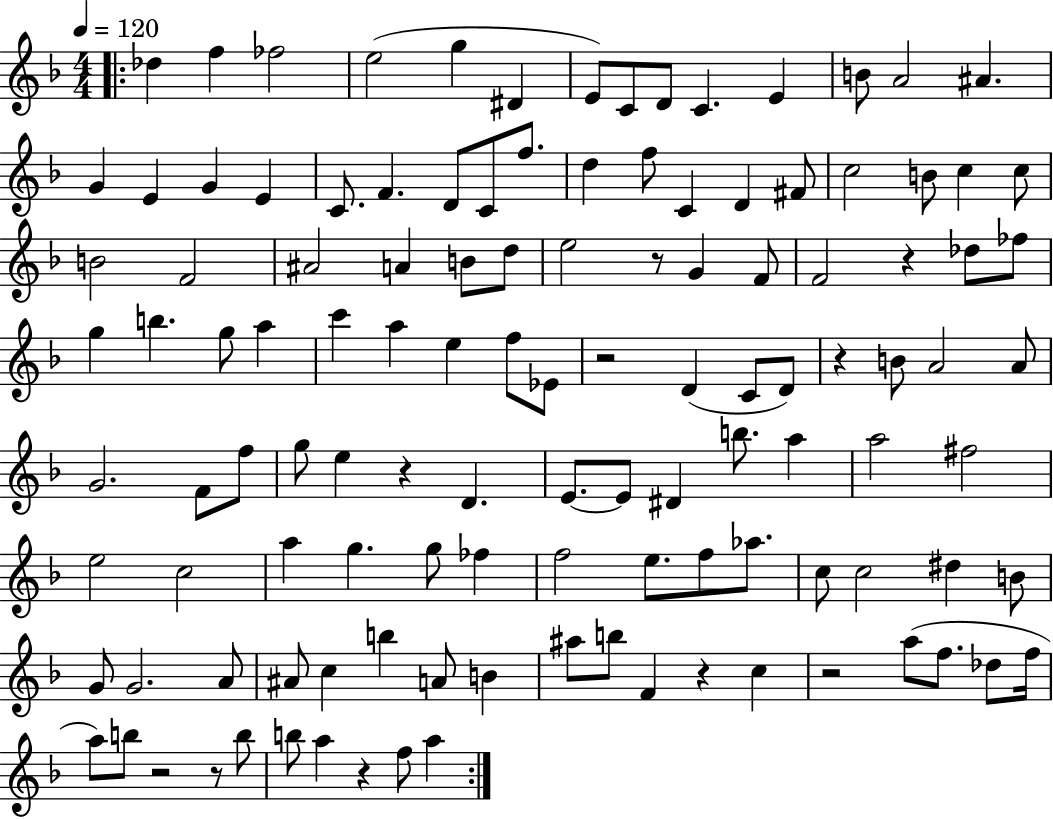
{
  \clef treble
  \numericTimeSignature
  \time 4/4
  \key f \major
  \tempo 4 = 120
  \repeat volta 2 { \bar ".|:" des''4 f''4 fes''2 | e''2( g''4 dis'4 | e'8) c'8 d'8 c'4. e'4 | b'8 a'2 ais'4. | \break g'4 e'4 g'4 e'4 | c'8. f'4. d'8 c'8 f''8. | d''4 f''8 c'4 d'4 fis'8 | c''2 b'8 c''4 c''8 | \break b'2 f'2 | ais'2 a'4 b'8 d''8 | e''2 r8 g'4 f'8 | f'2 r4 des''8 fes''8 | \break g''4 b''4. g''8 a''4 | c'''4 a''4 e''4 f''8 ees'8 | r2 d'4( c'8 d'8) | r4 b'8 a'2 a'8 | \break g'2. f'8 f''8 | g''8 e''4 r4 d'4. | e'8.~ e'8 dis'4 b''8. a''4 | a''2 fis''2 | \break e''2 c''2 | a''4 g''4. g''8 fes''4 | f''2 e''8. f''8 aes''8. | c''8 c''2 dis''4 b'8 | \break g'8 g'2. a'8 | ais'8 c''4 b''4 a'8 b'4 | ais''8 b''8 f'4 r4 c''4 | r2 a''8( f''8. des''8 f''16 | \break a''8) b''8 r2 r8 b''8 | b''8 a''4 r4 f''8 a''4 | }
}